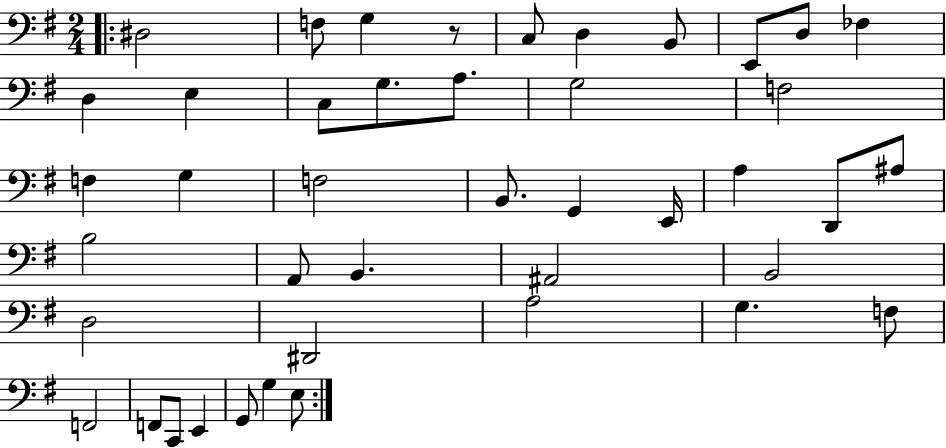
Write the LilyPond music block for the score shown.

{
  \clef bass
  \numericTimeSignature
  \time 2/4
  \key g \major
  \repeat volta 2 { \bar ".|:" dis2 | f8 g4 r8 | c8 d4 b,8 | e,8 d8 fes4 | \break d4 e4 | c8 g8. a8. | g2 | f2 | \break f4 g4 | f2 | b,8. g,4 e,16 | a4 d,8 ais8 | \break b2 | a,8 b,4. | ais,2 | b,2 | \break d2 | dis,2 | a2 | g4. f8 | \break f,2 | f,8 c,8 e,4 | g,8 g4 e8 | }
}